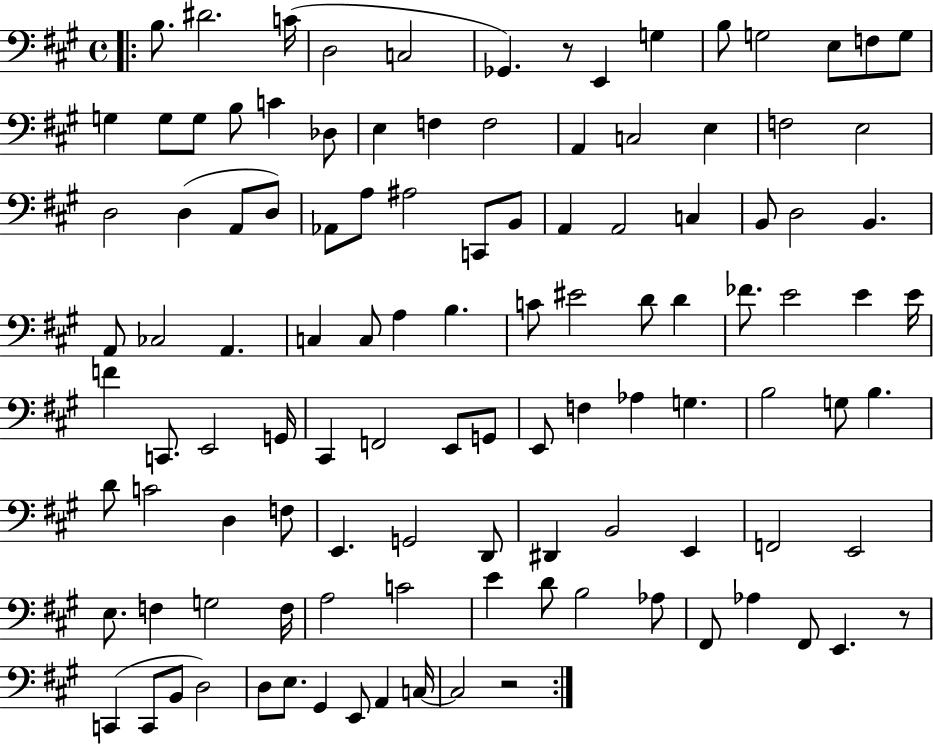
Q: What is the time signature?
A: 4/4